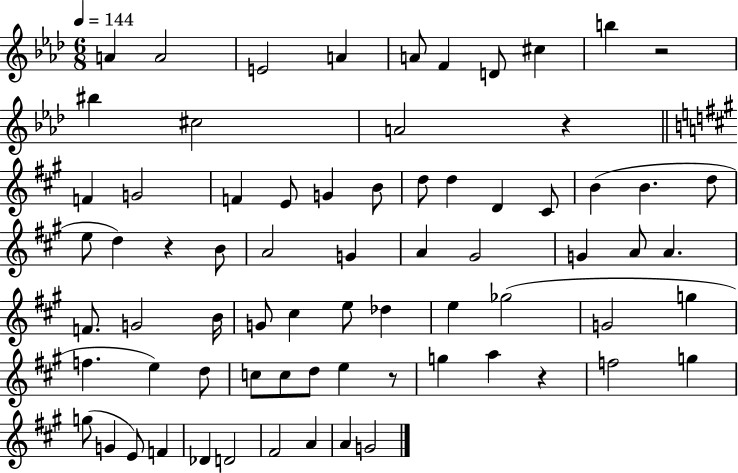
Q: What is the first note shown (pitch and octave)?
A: A4